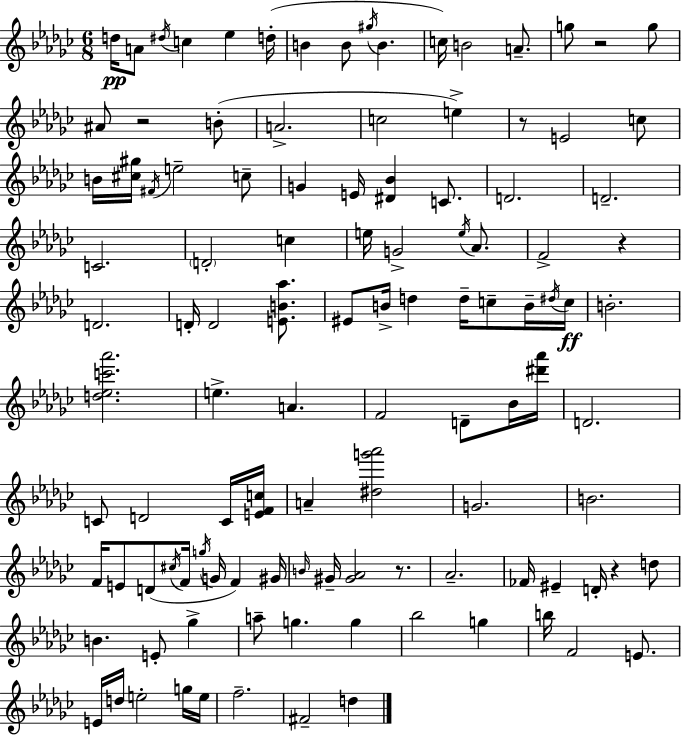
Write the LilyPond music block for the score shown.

{
  \clef treble
  \numericTimeSignature
  \time 6/8
  \key ees \minor
  d''16\pp a'8 \acciaccatura { dis''16 } c''4 ees''4 d''16-.( | b'4 b'8 \acciaccatura { gis''16 } b'4. | c''16) b'2 a'8.-- | g''8 r2 g''8 | \break ais'8 r2 b'8-.( | a'2.-> | c''2 e''4->) | r8 e'2 c''8 | \break b'16 <cis'' gis''>16 \acciaccatura { fis'16 } e''2-- c''8-- | g'4 e'16 <dis' bes'>4 c'8. | d'2. | d'2.-- | \break c'2. | \parenthesize d'2-. c''4 | e''16 g'2-> \acciaccatura { e''16 } aes'8. | f'2-> r4 | \break d'2. | d'16-. d'2 <e' b' aes''>8. | eis'8 b'16-> d''4 d''16-- c''8-- b'16-- \acciaccatura { dis''16 } c''16\ff | b'2.-. | \break <d'' ees'' c''' aes'''>2. | e''4.-> a'4. | f'2 d'8-- bes'16 <dis''' aes'''>16 | d'2. | \break c'8 d'2 c'16 <e' f' c''>16 | a'4-- <dis'' g''' aes'''>2 | g'2. | b'2. | \break f'16 e'8 d'8( \acciaccatura { cis''16 } f'16 \acciaccatura { g''16 } g'16 f'4) gis'16 | \grace { b'16 } gis'16-- <gis' aes'>2 r8. | aes'2.-- | fes'16 eis'4-- d'16-. r4 d''8 | \break b'4. e'8-. ges''4-> | a''8-- g''4. g''4 | bes''2 g''4 | b''16 f'2 e'8. | \break e'16 d''16 e''2-. g''16 e''16 | f''2.-- | fis'2-- d''4 | \bar "|."
}